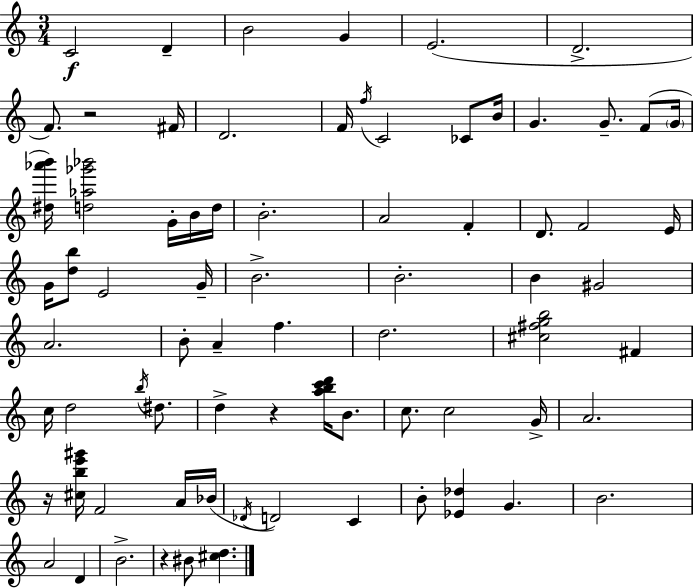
{
  \clef treble
  \numericTimeSignature
  \time 3/4
  \key a \minor
  c'2\f d'4-- | b'2 g'4 | e'2.( | d'2.-> | \break f'8.) r2 fis'16 | d'2. | f'16 \acciaccatura { f''16 } c'2 ces'8 b'16 | g'4. g'8.-- f'8( \parenthesize g'16 | \break <dis'' aes''' b'''>16) <d'' aes'' ges''' bes'''>2 g'16-. b'16 d''16 | b'2.-. | a'2 f'4-. | d'8. f'2 e'16 | \break g'16 <d'' b''>8 e'2 g'16-- | b'2.-> | b'2.-. | b'4 gis'2 | \break a'2. | b'8-. a'4-- f''4. | d''2. | <cis'' fis'' g'' b''>2 fis'4 | \break c''16 d''2 \acciaccatura { b''16 } dis''8. | d''4-> r4 <a'' b'' c''' d'''>16 b'8. | c''8. c''2 g'16-> | a'2. | \break r16 <cis'' b'' e''' gis'''>16 f'2 a'16 bes'16( | \acciaccatura { des'16 } d'2) c'4 | b'8-. <ees' des''>4 g'4. | b'2. | \break a'2 d'4 | b'2.-> | r4 bis'8 <cis'' d''>4. | \bar "|."
}